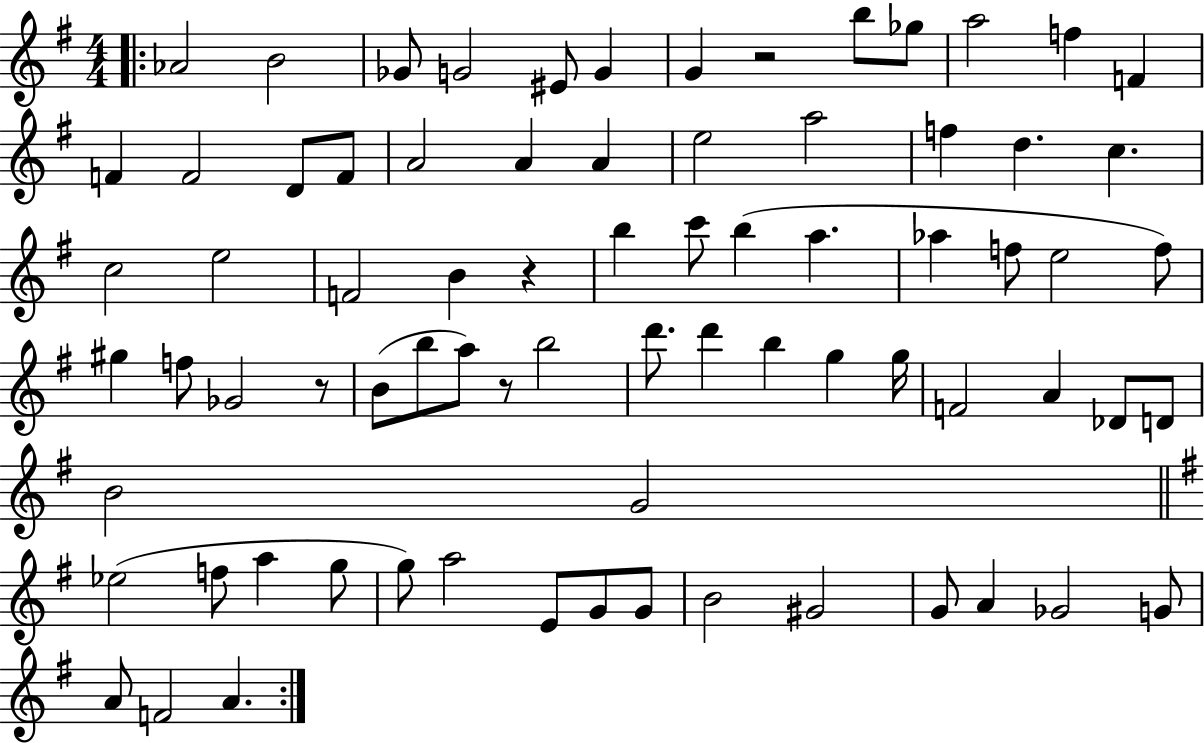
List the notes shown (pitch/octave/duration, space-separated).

Ab4/h B4/h Gb4/e G4/h E#4/e G4/q G4/q R/h B5/e Gb5/e A5/h F5/q F4/q F4/q F4/h D4/e F4/e A4/h A4/q A4/q E5/h A5/h F5/q D5/q. C5/q. C5/h E5/h F4/h B4/q R/q B5/q C6/e B5/q A5/q. Ab5/q F5/e E5/h F5/e G#5/q F5/e Gb4/h R/e B4/e B5/e A5/e R/e B5/h D6/e. D6/q B5/q G5/q G5/s F4/h A4/q Db4/e D4/e B4/h G4/h Eb5/h F5/e A5/q G5/e G5/e A5/h E4/e G4/e G4/e B4/h G#4/h G4/e A4/q Gb4/h G4/e A4/e F4/h A4/q.